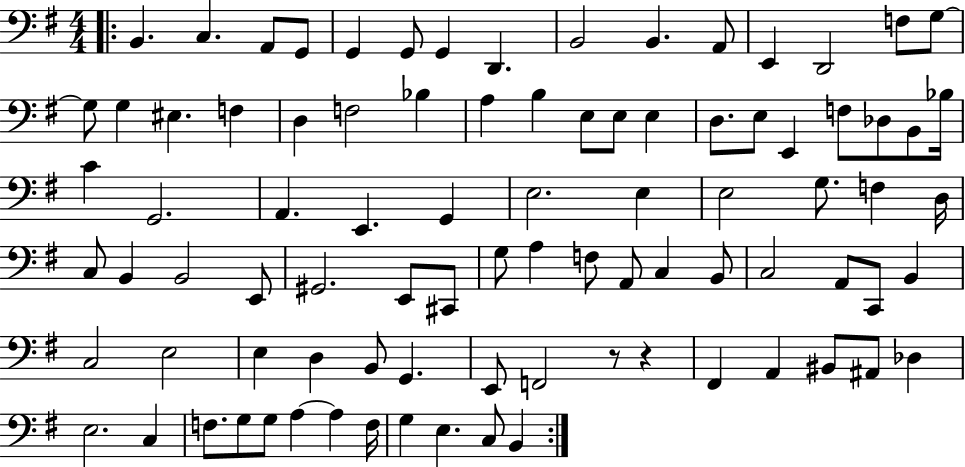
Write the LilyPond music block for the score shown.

{
  \clef bass
  \numericTimeSignature
  \time 4/4
  \key g \major
  \repeat volta 2 { \bar ".|:" b,4. c4. a,8 g,8 | g,4 g,8 g,4 d,4. | b,2 b,4. a,8 | e,4 d,2 f8 g8~ | \break g8 g4 eis4. f4 | d4 f2 bes4 | a4 b4 e8 e8 e4 | d8. e8 e,4 f8 des8 b,8 bes16 | \break c'4 g,2. | a,4. e,4. g,4 | e2. e4 | e2 g8. f4 d16 | \break c8 b,4 b,2 e,8 | gis,2. e,8 cis,8 | g8 a4 f8 a,8 c4 b,8 | c2 a,8 c,8 b,4 | \break c2 e2 | e4 d4 b,8 g,4. | e,8 f,2 r8 r4 | fis,4 a,4 bis,8 ais,8 des4 | \break e2. c4 | f8. g8 g8 a4~ a4 f16 | g4 e4. c8 b,4 | }
}